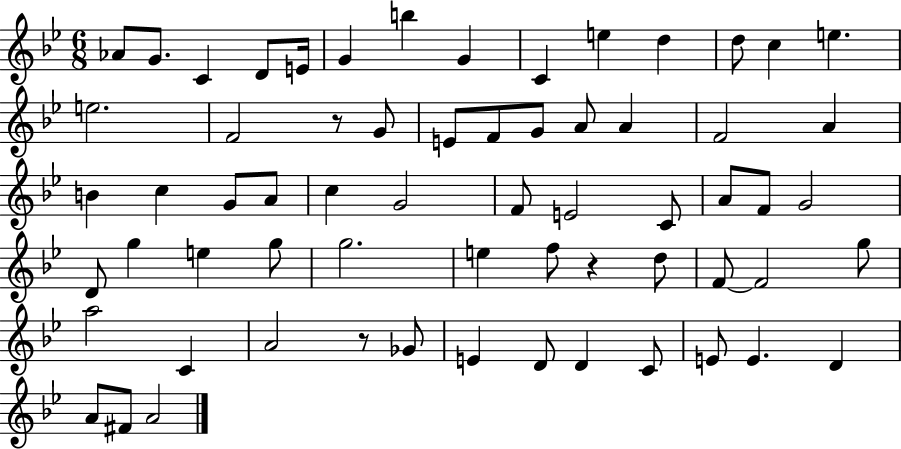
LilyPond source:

{
  \clef treble
  \numericTimeSignature
  \time 6/8
  \key bes \major
  aes'8 g'8. c'4 d'8 e'16 | g'4 b''4 g'4 | c'4 e''4 d''4 | d''8 c''4 e''4. | \break e''2. | f'2 r8 g'8 | e'8 f'8 g'8 a'8 a'4 | f'2 a'4 | \break b'4 c''4 g'8 a'8 | c''4 g'2 | f'8 e'2 c'8 | a'8 f'8 g'2 | \break d'8 g''4 e''4 g''8 | g''2. | e''4 f''8 r4 d''8 | f'8~ f'2 g''8 | \break a''2 c'4 | a'2 r8 ges'8 | e'4 d'8 d'4 c'8 | e'8 e'4. d'4 | \break a'8 fis'8 a'2 | \bar "|."
}